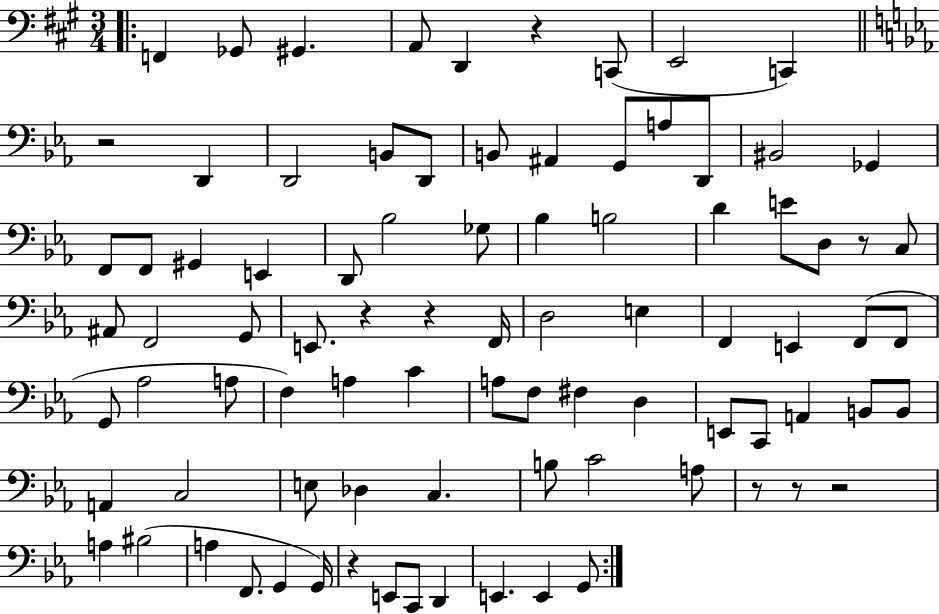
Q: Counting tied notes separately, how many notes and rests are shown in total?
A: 87